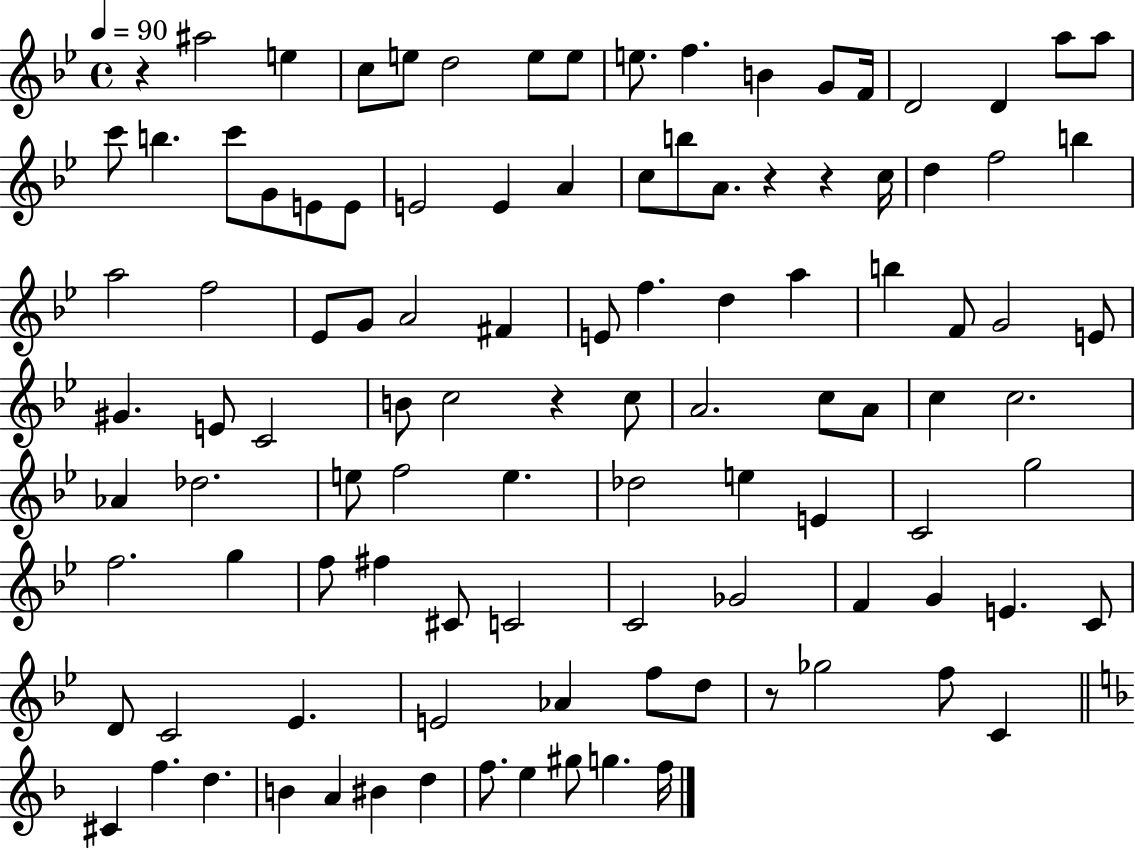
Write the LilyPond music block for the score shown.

{
  \clef treble
  \time 4/4
  \defaultTimeSignature
  \key bes \major
  \tempo 4 = 90
  r4 ais''2 e''4 | c''8 e''8 d''2 e''8 e''8 | e''8. f''4. b'4 g'8 f'16 | d'2 d'4 a''8 a''8 | \break c'''8 b''4. c'''8 g'8 e'8 e'8 | e'2 e'4 a'4 | c''8 b''8 a'8. r4 r4 c''16 | d''4 f''2 b''4 | \break a''2 f''2 | ees'8 g'8 a'2 fis'4 | e'8 f''4. d''4 a''4 | b''4 f'8 g'2 e'8 | \break gis'4. e'8 c'2 | b'8 c''2 r4 c''8 | a'2. c''8 a'8 | c''4 c''2. | \break aes'4 des''2. | e''8 f''2 e''4. | des''2 e''4 e'4 | c'2 g''2 | \break f''2. g''4 | f''8 fis''4 cis'8 c'2 | c'2 ges'2 | f'4 g'4 e'4. c'8 | \break d'8 c'2 ees'4. | e'2 aes'4 f''8 d''8 | r8 ges''2 f''8 c'4 | \bar "||" \break \key f \major cis'4 f''4. d''4. | b'4 a'4 bis'4 d''4 | f''8. e''4 gis''8 g''4. f''16 | \bar "|."
}